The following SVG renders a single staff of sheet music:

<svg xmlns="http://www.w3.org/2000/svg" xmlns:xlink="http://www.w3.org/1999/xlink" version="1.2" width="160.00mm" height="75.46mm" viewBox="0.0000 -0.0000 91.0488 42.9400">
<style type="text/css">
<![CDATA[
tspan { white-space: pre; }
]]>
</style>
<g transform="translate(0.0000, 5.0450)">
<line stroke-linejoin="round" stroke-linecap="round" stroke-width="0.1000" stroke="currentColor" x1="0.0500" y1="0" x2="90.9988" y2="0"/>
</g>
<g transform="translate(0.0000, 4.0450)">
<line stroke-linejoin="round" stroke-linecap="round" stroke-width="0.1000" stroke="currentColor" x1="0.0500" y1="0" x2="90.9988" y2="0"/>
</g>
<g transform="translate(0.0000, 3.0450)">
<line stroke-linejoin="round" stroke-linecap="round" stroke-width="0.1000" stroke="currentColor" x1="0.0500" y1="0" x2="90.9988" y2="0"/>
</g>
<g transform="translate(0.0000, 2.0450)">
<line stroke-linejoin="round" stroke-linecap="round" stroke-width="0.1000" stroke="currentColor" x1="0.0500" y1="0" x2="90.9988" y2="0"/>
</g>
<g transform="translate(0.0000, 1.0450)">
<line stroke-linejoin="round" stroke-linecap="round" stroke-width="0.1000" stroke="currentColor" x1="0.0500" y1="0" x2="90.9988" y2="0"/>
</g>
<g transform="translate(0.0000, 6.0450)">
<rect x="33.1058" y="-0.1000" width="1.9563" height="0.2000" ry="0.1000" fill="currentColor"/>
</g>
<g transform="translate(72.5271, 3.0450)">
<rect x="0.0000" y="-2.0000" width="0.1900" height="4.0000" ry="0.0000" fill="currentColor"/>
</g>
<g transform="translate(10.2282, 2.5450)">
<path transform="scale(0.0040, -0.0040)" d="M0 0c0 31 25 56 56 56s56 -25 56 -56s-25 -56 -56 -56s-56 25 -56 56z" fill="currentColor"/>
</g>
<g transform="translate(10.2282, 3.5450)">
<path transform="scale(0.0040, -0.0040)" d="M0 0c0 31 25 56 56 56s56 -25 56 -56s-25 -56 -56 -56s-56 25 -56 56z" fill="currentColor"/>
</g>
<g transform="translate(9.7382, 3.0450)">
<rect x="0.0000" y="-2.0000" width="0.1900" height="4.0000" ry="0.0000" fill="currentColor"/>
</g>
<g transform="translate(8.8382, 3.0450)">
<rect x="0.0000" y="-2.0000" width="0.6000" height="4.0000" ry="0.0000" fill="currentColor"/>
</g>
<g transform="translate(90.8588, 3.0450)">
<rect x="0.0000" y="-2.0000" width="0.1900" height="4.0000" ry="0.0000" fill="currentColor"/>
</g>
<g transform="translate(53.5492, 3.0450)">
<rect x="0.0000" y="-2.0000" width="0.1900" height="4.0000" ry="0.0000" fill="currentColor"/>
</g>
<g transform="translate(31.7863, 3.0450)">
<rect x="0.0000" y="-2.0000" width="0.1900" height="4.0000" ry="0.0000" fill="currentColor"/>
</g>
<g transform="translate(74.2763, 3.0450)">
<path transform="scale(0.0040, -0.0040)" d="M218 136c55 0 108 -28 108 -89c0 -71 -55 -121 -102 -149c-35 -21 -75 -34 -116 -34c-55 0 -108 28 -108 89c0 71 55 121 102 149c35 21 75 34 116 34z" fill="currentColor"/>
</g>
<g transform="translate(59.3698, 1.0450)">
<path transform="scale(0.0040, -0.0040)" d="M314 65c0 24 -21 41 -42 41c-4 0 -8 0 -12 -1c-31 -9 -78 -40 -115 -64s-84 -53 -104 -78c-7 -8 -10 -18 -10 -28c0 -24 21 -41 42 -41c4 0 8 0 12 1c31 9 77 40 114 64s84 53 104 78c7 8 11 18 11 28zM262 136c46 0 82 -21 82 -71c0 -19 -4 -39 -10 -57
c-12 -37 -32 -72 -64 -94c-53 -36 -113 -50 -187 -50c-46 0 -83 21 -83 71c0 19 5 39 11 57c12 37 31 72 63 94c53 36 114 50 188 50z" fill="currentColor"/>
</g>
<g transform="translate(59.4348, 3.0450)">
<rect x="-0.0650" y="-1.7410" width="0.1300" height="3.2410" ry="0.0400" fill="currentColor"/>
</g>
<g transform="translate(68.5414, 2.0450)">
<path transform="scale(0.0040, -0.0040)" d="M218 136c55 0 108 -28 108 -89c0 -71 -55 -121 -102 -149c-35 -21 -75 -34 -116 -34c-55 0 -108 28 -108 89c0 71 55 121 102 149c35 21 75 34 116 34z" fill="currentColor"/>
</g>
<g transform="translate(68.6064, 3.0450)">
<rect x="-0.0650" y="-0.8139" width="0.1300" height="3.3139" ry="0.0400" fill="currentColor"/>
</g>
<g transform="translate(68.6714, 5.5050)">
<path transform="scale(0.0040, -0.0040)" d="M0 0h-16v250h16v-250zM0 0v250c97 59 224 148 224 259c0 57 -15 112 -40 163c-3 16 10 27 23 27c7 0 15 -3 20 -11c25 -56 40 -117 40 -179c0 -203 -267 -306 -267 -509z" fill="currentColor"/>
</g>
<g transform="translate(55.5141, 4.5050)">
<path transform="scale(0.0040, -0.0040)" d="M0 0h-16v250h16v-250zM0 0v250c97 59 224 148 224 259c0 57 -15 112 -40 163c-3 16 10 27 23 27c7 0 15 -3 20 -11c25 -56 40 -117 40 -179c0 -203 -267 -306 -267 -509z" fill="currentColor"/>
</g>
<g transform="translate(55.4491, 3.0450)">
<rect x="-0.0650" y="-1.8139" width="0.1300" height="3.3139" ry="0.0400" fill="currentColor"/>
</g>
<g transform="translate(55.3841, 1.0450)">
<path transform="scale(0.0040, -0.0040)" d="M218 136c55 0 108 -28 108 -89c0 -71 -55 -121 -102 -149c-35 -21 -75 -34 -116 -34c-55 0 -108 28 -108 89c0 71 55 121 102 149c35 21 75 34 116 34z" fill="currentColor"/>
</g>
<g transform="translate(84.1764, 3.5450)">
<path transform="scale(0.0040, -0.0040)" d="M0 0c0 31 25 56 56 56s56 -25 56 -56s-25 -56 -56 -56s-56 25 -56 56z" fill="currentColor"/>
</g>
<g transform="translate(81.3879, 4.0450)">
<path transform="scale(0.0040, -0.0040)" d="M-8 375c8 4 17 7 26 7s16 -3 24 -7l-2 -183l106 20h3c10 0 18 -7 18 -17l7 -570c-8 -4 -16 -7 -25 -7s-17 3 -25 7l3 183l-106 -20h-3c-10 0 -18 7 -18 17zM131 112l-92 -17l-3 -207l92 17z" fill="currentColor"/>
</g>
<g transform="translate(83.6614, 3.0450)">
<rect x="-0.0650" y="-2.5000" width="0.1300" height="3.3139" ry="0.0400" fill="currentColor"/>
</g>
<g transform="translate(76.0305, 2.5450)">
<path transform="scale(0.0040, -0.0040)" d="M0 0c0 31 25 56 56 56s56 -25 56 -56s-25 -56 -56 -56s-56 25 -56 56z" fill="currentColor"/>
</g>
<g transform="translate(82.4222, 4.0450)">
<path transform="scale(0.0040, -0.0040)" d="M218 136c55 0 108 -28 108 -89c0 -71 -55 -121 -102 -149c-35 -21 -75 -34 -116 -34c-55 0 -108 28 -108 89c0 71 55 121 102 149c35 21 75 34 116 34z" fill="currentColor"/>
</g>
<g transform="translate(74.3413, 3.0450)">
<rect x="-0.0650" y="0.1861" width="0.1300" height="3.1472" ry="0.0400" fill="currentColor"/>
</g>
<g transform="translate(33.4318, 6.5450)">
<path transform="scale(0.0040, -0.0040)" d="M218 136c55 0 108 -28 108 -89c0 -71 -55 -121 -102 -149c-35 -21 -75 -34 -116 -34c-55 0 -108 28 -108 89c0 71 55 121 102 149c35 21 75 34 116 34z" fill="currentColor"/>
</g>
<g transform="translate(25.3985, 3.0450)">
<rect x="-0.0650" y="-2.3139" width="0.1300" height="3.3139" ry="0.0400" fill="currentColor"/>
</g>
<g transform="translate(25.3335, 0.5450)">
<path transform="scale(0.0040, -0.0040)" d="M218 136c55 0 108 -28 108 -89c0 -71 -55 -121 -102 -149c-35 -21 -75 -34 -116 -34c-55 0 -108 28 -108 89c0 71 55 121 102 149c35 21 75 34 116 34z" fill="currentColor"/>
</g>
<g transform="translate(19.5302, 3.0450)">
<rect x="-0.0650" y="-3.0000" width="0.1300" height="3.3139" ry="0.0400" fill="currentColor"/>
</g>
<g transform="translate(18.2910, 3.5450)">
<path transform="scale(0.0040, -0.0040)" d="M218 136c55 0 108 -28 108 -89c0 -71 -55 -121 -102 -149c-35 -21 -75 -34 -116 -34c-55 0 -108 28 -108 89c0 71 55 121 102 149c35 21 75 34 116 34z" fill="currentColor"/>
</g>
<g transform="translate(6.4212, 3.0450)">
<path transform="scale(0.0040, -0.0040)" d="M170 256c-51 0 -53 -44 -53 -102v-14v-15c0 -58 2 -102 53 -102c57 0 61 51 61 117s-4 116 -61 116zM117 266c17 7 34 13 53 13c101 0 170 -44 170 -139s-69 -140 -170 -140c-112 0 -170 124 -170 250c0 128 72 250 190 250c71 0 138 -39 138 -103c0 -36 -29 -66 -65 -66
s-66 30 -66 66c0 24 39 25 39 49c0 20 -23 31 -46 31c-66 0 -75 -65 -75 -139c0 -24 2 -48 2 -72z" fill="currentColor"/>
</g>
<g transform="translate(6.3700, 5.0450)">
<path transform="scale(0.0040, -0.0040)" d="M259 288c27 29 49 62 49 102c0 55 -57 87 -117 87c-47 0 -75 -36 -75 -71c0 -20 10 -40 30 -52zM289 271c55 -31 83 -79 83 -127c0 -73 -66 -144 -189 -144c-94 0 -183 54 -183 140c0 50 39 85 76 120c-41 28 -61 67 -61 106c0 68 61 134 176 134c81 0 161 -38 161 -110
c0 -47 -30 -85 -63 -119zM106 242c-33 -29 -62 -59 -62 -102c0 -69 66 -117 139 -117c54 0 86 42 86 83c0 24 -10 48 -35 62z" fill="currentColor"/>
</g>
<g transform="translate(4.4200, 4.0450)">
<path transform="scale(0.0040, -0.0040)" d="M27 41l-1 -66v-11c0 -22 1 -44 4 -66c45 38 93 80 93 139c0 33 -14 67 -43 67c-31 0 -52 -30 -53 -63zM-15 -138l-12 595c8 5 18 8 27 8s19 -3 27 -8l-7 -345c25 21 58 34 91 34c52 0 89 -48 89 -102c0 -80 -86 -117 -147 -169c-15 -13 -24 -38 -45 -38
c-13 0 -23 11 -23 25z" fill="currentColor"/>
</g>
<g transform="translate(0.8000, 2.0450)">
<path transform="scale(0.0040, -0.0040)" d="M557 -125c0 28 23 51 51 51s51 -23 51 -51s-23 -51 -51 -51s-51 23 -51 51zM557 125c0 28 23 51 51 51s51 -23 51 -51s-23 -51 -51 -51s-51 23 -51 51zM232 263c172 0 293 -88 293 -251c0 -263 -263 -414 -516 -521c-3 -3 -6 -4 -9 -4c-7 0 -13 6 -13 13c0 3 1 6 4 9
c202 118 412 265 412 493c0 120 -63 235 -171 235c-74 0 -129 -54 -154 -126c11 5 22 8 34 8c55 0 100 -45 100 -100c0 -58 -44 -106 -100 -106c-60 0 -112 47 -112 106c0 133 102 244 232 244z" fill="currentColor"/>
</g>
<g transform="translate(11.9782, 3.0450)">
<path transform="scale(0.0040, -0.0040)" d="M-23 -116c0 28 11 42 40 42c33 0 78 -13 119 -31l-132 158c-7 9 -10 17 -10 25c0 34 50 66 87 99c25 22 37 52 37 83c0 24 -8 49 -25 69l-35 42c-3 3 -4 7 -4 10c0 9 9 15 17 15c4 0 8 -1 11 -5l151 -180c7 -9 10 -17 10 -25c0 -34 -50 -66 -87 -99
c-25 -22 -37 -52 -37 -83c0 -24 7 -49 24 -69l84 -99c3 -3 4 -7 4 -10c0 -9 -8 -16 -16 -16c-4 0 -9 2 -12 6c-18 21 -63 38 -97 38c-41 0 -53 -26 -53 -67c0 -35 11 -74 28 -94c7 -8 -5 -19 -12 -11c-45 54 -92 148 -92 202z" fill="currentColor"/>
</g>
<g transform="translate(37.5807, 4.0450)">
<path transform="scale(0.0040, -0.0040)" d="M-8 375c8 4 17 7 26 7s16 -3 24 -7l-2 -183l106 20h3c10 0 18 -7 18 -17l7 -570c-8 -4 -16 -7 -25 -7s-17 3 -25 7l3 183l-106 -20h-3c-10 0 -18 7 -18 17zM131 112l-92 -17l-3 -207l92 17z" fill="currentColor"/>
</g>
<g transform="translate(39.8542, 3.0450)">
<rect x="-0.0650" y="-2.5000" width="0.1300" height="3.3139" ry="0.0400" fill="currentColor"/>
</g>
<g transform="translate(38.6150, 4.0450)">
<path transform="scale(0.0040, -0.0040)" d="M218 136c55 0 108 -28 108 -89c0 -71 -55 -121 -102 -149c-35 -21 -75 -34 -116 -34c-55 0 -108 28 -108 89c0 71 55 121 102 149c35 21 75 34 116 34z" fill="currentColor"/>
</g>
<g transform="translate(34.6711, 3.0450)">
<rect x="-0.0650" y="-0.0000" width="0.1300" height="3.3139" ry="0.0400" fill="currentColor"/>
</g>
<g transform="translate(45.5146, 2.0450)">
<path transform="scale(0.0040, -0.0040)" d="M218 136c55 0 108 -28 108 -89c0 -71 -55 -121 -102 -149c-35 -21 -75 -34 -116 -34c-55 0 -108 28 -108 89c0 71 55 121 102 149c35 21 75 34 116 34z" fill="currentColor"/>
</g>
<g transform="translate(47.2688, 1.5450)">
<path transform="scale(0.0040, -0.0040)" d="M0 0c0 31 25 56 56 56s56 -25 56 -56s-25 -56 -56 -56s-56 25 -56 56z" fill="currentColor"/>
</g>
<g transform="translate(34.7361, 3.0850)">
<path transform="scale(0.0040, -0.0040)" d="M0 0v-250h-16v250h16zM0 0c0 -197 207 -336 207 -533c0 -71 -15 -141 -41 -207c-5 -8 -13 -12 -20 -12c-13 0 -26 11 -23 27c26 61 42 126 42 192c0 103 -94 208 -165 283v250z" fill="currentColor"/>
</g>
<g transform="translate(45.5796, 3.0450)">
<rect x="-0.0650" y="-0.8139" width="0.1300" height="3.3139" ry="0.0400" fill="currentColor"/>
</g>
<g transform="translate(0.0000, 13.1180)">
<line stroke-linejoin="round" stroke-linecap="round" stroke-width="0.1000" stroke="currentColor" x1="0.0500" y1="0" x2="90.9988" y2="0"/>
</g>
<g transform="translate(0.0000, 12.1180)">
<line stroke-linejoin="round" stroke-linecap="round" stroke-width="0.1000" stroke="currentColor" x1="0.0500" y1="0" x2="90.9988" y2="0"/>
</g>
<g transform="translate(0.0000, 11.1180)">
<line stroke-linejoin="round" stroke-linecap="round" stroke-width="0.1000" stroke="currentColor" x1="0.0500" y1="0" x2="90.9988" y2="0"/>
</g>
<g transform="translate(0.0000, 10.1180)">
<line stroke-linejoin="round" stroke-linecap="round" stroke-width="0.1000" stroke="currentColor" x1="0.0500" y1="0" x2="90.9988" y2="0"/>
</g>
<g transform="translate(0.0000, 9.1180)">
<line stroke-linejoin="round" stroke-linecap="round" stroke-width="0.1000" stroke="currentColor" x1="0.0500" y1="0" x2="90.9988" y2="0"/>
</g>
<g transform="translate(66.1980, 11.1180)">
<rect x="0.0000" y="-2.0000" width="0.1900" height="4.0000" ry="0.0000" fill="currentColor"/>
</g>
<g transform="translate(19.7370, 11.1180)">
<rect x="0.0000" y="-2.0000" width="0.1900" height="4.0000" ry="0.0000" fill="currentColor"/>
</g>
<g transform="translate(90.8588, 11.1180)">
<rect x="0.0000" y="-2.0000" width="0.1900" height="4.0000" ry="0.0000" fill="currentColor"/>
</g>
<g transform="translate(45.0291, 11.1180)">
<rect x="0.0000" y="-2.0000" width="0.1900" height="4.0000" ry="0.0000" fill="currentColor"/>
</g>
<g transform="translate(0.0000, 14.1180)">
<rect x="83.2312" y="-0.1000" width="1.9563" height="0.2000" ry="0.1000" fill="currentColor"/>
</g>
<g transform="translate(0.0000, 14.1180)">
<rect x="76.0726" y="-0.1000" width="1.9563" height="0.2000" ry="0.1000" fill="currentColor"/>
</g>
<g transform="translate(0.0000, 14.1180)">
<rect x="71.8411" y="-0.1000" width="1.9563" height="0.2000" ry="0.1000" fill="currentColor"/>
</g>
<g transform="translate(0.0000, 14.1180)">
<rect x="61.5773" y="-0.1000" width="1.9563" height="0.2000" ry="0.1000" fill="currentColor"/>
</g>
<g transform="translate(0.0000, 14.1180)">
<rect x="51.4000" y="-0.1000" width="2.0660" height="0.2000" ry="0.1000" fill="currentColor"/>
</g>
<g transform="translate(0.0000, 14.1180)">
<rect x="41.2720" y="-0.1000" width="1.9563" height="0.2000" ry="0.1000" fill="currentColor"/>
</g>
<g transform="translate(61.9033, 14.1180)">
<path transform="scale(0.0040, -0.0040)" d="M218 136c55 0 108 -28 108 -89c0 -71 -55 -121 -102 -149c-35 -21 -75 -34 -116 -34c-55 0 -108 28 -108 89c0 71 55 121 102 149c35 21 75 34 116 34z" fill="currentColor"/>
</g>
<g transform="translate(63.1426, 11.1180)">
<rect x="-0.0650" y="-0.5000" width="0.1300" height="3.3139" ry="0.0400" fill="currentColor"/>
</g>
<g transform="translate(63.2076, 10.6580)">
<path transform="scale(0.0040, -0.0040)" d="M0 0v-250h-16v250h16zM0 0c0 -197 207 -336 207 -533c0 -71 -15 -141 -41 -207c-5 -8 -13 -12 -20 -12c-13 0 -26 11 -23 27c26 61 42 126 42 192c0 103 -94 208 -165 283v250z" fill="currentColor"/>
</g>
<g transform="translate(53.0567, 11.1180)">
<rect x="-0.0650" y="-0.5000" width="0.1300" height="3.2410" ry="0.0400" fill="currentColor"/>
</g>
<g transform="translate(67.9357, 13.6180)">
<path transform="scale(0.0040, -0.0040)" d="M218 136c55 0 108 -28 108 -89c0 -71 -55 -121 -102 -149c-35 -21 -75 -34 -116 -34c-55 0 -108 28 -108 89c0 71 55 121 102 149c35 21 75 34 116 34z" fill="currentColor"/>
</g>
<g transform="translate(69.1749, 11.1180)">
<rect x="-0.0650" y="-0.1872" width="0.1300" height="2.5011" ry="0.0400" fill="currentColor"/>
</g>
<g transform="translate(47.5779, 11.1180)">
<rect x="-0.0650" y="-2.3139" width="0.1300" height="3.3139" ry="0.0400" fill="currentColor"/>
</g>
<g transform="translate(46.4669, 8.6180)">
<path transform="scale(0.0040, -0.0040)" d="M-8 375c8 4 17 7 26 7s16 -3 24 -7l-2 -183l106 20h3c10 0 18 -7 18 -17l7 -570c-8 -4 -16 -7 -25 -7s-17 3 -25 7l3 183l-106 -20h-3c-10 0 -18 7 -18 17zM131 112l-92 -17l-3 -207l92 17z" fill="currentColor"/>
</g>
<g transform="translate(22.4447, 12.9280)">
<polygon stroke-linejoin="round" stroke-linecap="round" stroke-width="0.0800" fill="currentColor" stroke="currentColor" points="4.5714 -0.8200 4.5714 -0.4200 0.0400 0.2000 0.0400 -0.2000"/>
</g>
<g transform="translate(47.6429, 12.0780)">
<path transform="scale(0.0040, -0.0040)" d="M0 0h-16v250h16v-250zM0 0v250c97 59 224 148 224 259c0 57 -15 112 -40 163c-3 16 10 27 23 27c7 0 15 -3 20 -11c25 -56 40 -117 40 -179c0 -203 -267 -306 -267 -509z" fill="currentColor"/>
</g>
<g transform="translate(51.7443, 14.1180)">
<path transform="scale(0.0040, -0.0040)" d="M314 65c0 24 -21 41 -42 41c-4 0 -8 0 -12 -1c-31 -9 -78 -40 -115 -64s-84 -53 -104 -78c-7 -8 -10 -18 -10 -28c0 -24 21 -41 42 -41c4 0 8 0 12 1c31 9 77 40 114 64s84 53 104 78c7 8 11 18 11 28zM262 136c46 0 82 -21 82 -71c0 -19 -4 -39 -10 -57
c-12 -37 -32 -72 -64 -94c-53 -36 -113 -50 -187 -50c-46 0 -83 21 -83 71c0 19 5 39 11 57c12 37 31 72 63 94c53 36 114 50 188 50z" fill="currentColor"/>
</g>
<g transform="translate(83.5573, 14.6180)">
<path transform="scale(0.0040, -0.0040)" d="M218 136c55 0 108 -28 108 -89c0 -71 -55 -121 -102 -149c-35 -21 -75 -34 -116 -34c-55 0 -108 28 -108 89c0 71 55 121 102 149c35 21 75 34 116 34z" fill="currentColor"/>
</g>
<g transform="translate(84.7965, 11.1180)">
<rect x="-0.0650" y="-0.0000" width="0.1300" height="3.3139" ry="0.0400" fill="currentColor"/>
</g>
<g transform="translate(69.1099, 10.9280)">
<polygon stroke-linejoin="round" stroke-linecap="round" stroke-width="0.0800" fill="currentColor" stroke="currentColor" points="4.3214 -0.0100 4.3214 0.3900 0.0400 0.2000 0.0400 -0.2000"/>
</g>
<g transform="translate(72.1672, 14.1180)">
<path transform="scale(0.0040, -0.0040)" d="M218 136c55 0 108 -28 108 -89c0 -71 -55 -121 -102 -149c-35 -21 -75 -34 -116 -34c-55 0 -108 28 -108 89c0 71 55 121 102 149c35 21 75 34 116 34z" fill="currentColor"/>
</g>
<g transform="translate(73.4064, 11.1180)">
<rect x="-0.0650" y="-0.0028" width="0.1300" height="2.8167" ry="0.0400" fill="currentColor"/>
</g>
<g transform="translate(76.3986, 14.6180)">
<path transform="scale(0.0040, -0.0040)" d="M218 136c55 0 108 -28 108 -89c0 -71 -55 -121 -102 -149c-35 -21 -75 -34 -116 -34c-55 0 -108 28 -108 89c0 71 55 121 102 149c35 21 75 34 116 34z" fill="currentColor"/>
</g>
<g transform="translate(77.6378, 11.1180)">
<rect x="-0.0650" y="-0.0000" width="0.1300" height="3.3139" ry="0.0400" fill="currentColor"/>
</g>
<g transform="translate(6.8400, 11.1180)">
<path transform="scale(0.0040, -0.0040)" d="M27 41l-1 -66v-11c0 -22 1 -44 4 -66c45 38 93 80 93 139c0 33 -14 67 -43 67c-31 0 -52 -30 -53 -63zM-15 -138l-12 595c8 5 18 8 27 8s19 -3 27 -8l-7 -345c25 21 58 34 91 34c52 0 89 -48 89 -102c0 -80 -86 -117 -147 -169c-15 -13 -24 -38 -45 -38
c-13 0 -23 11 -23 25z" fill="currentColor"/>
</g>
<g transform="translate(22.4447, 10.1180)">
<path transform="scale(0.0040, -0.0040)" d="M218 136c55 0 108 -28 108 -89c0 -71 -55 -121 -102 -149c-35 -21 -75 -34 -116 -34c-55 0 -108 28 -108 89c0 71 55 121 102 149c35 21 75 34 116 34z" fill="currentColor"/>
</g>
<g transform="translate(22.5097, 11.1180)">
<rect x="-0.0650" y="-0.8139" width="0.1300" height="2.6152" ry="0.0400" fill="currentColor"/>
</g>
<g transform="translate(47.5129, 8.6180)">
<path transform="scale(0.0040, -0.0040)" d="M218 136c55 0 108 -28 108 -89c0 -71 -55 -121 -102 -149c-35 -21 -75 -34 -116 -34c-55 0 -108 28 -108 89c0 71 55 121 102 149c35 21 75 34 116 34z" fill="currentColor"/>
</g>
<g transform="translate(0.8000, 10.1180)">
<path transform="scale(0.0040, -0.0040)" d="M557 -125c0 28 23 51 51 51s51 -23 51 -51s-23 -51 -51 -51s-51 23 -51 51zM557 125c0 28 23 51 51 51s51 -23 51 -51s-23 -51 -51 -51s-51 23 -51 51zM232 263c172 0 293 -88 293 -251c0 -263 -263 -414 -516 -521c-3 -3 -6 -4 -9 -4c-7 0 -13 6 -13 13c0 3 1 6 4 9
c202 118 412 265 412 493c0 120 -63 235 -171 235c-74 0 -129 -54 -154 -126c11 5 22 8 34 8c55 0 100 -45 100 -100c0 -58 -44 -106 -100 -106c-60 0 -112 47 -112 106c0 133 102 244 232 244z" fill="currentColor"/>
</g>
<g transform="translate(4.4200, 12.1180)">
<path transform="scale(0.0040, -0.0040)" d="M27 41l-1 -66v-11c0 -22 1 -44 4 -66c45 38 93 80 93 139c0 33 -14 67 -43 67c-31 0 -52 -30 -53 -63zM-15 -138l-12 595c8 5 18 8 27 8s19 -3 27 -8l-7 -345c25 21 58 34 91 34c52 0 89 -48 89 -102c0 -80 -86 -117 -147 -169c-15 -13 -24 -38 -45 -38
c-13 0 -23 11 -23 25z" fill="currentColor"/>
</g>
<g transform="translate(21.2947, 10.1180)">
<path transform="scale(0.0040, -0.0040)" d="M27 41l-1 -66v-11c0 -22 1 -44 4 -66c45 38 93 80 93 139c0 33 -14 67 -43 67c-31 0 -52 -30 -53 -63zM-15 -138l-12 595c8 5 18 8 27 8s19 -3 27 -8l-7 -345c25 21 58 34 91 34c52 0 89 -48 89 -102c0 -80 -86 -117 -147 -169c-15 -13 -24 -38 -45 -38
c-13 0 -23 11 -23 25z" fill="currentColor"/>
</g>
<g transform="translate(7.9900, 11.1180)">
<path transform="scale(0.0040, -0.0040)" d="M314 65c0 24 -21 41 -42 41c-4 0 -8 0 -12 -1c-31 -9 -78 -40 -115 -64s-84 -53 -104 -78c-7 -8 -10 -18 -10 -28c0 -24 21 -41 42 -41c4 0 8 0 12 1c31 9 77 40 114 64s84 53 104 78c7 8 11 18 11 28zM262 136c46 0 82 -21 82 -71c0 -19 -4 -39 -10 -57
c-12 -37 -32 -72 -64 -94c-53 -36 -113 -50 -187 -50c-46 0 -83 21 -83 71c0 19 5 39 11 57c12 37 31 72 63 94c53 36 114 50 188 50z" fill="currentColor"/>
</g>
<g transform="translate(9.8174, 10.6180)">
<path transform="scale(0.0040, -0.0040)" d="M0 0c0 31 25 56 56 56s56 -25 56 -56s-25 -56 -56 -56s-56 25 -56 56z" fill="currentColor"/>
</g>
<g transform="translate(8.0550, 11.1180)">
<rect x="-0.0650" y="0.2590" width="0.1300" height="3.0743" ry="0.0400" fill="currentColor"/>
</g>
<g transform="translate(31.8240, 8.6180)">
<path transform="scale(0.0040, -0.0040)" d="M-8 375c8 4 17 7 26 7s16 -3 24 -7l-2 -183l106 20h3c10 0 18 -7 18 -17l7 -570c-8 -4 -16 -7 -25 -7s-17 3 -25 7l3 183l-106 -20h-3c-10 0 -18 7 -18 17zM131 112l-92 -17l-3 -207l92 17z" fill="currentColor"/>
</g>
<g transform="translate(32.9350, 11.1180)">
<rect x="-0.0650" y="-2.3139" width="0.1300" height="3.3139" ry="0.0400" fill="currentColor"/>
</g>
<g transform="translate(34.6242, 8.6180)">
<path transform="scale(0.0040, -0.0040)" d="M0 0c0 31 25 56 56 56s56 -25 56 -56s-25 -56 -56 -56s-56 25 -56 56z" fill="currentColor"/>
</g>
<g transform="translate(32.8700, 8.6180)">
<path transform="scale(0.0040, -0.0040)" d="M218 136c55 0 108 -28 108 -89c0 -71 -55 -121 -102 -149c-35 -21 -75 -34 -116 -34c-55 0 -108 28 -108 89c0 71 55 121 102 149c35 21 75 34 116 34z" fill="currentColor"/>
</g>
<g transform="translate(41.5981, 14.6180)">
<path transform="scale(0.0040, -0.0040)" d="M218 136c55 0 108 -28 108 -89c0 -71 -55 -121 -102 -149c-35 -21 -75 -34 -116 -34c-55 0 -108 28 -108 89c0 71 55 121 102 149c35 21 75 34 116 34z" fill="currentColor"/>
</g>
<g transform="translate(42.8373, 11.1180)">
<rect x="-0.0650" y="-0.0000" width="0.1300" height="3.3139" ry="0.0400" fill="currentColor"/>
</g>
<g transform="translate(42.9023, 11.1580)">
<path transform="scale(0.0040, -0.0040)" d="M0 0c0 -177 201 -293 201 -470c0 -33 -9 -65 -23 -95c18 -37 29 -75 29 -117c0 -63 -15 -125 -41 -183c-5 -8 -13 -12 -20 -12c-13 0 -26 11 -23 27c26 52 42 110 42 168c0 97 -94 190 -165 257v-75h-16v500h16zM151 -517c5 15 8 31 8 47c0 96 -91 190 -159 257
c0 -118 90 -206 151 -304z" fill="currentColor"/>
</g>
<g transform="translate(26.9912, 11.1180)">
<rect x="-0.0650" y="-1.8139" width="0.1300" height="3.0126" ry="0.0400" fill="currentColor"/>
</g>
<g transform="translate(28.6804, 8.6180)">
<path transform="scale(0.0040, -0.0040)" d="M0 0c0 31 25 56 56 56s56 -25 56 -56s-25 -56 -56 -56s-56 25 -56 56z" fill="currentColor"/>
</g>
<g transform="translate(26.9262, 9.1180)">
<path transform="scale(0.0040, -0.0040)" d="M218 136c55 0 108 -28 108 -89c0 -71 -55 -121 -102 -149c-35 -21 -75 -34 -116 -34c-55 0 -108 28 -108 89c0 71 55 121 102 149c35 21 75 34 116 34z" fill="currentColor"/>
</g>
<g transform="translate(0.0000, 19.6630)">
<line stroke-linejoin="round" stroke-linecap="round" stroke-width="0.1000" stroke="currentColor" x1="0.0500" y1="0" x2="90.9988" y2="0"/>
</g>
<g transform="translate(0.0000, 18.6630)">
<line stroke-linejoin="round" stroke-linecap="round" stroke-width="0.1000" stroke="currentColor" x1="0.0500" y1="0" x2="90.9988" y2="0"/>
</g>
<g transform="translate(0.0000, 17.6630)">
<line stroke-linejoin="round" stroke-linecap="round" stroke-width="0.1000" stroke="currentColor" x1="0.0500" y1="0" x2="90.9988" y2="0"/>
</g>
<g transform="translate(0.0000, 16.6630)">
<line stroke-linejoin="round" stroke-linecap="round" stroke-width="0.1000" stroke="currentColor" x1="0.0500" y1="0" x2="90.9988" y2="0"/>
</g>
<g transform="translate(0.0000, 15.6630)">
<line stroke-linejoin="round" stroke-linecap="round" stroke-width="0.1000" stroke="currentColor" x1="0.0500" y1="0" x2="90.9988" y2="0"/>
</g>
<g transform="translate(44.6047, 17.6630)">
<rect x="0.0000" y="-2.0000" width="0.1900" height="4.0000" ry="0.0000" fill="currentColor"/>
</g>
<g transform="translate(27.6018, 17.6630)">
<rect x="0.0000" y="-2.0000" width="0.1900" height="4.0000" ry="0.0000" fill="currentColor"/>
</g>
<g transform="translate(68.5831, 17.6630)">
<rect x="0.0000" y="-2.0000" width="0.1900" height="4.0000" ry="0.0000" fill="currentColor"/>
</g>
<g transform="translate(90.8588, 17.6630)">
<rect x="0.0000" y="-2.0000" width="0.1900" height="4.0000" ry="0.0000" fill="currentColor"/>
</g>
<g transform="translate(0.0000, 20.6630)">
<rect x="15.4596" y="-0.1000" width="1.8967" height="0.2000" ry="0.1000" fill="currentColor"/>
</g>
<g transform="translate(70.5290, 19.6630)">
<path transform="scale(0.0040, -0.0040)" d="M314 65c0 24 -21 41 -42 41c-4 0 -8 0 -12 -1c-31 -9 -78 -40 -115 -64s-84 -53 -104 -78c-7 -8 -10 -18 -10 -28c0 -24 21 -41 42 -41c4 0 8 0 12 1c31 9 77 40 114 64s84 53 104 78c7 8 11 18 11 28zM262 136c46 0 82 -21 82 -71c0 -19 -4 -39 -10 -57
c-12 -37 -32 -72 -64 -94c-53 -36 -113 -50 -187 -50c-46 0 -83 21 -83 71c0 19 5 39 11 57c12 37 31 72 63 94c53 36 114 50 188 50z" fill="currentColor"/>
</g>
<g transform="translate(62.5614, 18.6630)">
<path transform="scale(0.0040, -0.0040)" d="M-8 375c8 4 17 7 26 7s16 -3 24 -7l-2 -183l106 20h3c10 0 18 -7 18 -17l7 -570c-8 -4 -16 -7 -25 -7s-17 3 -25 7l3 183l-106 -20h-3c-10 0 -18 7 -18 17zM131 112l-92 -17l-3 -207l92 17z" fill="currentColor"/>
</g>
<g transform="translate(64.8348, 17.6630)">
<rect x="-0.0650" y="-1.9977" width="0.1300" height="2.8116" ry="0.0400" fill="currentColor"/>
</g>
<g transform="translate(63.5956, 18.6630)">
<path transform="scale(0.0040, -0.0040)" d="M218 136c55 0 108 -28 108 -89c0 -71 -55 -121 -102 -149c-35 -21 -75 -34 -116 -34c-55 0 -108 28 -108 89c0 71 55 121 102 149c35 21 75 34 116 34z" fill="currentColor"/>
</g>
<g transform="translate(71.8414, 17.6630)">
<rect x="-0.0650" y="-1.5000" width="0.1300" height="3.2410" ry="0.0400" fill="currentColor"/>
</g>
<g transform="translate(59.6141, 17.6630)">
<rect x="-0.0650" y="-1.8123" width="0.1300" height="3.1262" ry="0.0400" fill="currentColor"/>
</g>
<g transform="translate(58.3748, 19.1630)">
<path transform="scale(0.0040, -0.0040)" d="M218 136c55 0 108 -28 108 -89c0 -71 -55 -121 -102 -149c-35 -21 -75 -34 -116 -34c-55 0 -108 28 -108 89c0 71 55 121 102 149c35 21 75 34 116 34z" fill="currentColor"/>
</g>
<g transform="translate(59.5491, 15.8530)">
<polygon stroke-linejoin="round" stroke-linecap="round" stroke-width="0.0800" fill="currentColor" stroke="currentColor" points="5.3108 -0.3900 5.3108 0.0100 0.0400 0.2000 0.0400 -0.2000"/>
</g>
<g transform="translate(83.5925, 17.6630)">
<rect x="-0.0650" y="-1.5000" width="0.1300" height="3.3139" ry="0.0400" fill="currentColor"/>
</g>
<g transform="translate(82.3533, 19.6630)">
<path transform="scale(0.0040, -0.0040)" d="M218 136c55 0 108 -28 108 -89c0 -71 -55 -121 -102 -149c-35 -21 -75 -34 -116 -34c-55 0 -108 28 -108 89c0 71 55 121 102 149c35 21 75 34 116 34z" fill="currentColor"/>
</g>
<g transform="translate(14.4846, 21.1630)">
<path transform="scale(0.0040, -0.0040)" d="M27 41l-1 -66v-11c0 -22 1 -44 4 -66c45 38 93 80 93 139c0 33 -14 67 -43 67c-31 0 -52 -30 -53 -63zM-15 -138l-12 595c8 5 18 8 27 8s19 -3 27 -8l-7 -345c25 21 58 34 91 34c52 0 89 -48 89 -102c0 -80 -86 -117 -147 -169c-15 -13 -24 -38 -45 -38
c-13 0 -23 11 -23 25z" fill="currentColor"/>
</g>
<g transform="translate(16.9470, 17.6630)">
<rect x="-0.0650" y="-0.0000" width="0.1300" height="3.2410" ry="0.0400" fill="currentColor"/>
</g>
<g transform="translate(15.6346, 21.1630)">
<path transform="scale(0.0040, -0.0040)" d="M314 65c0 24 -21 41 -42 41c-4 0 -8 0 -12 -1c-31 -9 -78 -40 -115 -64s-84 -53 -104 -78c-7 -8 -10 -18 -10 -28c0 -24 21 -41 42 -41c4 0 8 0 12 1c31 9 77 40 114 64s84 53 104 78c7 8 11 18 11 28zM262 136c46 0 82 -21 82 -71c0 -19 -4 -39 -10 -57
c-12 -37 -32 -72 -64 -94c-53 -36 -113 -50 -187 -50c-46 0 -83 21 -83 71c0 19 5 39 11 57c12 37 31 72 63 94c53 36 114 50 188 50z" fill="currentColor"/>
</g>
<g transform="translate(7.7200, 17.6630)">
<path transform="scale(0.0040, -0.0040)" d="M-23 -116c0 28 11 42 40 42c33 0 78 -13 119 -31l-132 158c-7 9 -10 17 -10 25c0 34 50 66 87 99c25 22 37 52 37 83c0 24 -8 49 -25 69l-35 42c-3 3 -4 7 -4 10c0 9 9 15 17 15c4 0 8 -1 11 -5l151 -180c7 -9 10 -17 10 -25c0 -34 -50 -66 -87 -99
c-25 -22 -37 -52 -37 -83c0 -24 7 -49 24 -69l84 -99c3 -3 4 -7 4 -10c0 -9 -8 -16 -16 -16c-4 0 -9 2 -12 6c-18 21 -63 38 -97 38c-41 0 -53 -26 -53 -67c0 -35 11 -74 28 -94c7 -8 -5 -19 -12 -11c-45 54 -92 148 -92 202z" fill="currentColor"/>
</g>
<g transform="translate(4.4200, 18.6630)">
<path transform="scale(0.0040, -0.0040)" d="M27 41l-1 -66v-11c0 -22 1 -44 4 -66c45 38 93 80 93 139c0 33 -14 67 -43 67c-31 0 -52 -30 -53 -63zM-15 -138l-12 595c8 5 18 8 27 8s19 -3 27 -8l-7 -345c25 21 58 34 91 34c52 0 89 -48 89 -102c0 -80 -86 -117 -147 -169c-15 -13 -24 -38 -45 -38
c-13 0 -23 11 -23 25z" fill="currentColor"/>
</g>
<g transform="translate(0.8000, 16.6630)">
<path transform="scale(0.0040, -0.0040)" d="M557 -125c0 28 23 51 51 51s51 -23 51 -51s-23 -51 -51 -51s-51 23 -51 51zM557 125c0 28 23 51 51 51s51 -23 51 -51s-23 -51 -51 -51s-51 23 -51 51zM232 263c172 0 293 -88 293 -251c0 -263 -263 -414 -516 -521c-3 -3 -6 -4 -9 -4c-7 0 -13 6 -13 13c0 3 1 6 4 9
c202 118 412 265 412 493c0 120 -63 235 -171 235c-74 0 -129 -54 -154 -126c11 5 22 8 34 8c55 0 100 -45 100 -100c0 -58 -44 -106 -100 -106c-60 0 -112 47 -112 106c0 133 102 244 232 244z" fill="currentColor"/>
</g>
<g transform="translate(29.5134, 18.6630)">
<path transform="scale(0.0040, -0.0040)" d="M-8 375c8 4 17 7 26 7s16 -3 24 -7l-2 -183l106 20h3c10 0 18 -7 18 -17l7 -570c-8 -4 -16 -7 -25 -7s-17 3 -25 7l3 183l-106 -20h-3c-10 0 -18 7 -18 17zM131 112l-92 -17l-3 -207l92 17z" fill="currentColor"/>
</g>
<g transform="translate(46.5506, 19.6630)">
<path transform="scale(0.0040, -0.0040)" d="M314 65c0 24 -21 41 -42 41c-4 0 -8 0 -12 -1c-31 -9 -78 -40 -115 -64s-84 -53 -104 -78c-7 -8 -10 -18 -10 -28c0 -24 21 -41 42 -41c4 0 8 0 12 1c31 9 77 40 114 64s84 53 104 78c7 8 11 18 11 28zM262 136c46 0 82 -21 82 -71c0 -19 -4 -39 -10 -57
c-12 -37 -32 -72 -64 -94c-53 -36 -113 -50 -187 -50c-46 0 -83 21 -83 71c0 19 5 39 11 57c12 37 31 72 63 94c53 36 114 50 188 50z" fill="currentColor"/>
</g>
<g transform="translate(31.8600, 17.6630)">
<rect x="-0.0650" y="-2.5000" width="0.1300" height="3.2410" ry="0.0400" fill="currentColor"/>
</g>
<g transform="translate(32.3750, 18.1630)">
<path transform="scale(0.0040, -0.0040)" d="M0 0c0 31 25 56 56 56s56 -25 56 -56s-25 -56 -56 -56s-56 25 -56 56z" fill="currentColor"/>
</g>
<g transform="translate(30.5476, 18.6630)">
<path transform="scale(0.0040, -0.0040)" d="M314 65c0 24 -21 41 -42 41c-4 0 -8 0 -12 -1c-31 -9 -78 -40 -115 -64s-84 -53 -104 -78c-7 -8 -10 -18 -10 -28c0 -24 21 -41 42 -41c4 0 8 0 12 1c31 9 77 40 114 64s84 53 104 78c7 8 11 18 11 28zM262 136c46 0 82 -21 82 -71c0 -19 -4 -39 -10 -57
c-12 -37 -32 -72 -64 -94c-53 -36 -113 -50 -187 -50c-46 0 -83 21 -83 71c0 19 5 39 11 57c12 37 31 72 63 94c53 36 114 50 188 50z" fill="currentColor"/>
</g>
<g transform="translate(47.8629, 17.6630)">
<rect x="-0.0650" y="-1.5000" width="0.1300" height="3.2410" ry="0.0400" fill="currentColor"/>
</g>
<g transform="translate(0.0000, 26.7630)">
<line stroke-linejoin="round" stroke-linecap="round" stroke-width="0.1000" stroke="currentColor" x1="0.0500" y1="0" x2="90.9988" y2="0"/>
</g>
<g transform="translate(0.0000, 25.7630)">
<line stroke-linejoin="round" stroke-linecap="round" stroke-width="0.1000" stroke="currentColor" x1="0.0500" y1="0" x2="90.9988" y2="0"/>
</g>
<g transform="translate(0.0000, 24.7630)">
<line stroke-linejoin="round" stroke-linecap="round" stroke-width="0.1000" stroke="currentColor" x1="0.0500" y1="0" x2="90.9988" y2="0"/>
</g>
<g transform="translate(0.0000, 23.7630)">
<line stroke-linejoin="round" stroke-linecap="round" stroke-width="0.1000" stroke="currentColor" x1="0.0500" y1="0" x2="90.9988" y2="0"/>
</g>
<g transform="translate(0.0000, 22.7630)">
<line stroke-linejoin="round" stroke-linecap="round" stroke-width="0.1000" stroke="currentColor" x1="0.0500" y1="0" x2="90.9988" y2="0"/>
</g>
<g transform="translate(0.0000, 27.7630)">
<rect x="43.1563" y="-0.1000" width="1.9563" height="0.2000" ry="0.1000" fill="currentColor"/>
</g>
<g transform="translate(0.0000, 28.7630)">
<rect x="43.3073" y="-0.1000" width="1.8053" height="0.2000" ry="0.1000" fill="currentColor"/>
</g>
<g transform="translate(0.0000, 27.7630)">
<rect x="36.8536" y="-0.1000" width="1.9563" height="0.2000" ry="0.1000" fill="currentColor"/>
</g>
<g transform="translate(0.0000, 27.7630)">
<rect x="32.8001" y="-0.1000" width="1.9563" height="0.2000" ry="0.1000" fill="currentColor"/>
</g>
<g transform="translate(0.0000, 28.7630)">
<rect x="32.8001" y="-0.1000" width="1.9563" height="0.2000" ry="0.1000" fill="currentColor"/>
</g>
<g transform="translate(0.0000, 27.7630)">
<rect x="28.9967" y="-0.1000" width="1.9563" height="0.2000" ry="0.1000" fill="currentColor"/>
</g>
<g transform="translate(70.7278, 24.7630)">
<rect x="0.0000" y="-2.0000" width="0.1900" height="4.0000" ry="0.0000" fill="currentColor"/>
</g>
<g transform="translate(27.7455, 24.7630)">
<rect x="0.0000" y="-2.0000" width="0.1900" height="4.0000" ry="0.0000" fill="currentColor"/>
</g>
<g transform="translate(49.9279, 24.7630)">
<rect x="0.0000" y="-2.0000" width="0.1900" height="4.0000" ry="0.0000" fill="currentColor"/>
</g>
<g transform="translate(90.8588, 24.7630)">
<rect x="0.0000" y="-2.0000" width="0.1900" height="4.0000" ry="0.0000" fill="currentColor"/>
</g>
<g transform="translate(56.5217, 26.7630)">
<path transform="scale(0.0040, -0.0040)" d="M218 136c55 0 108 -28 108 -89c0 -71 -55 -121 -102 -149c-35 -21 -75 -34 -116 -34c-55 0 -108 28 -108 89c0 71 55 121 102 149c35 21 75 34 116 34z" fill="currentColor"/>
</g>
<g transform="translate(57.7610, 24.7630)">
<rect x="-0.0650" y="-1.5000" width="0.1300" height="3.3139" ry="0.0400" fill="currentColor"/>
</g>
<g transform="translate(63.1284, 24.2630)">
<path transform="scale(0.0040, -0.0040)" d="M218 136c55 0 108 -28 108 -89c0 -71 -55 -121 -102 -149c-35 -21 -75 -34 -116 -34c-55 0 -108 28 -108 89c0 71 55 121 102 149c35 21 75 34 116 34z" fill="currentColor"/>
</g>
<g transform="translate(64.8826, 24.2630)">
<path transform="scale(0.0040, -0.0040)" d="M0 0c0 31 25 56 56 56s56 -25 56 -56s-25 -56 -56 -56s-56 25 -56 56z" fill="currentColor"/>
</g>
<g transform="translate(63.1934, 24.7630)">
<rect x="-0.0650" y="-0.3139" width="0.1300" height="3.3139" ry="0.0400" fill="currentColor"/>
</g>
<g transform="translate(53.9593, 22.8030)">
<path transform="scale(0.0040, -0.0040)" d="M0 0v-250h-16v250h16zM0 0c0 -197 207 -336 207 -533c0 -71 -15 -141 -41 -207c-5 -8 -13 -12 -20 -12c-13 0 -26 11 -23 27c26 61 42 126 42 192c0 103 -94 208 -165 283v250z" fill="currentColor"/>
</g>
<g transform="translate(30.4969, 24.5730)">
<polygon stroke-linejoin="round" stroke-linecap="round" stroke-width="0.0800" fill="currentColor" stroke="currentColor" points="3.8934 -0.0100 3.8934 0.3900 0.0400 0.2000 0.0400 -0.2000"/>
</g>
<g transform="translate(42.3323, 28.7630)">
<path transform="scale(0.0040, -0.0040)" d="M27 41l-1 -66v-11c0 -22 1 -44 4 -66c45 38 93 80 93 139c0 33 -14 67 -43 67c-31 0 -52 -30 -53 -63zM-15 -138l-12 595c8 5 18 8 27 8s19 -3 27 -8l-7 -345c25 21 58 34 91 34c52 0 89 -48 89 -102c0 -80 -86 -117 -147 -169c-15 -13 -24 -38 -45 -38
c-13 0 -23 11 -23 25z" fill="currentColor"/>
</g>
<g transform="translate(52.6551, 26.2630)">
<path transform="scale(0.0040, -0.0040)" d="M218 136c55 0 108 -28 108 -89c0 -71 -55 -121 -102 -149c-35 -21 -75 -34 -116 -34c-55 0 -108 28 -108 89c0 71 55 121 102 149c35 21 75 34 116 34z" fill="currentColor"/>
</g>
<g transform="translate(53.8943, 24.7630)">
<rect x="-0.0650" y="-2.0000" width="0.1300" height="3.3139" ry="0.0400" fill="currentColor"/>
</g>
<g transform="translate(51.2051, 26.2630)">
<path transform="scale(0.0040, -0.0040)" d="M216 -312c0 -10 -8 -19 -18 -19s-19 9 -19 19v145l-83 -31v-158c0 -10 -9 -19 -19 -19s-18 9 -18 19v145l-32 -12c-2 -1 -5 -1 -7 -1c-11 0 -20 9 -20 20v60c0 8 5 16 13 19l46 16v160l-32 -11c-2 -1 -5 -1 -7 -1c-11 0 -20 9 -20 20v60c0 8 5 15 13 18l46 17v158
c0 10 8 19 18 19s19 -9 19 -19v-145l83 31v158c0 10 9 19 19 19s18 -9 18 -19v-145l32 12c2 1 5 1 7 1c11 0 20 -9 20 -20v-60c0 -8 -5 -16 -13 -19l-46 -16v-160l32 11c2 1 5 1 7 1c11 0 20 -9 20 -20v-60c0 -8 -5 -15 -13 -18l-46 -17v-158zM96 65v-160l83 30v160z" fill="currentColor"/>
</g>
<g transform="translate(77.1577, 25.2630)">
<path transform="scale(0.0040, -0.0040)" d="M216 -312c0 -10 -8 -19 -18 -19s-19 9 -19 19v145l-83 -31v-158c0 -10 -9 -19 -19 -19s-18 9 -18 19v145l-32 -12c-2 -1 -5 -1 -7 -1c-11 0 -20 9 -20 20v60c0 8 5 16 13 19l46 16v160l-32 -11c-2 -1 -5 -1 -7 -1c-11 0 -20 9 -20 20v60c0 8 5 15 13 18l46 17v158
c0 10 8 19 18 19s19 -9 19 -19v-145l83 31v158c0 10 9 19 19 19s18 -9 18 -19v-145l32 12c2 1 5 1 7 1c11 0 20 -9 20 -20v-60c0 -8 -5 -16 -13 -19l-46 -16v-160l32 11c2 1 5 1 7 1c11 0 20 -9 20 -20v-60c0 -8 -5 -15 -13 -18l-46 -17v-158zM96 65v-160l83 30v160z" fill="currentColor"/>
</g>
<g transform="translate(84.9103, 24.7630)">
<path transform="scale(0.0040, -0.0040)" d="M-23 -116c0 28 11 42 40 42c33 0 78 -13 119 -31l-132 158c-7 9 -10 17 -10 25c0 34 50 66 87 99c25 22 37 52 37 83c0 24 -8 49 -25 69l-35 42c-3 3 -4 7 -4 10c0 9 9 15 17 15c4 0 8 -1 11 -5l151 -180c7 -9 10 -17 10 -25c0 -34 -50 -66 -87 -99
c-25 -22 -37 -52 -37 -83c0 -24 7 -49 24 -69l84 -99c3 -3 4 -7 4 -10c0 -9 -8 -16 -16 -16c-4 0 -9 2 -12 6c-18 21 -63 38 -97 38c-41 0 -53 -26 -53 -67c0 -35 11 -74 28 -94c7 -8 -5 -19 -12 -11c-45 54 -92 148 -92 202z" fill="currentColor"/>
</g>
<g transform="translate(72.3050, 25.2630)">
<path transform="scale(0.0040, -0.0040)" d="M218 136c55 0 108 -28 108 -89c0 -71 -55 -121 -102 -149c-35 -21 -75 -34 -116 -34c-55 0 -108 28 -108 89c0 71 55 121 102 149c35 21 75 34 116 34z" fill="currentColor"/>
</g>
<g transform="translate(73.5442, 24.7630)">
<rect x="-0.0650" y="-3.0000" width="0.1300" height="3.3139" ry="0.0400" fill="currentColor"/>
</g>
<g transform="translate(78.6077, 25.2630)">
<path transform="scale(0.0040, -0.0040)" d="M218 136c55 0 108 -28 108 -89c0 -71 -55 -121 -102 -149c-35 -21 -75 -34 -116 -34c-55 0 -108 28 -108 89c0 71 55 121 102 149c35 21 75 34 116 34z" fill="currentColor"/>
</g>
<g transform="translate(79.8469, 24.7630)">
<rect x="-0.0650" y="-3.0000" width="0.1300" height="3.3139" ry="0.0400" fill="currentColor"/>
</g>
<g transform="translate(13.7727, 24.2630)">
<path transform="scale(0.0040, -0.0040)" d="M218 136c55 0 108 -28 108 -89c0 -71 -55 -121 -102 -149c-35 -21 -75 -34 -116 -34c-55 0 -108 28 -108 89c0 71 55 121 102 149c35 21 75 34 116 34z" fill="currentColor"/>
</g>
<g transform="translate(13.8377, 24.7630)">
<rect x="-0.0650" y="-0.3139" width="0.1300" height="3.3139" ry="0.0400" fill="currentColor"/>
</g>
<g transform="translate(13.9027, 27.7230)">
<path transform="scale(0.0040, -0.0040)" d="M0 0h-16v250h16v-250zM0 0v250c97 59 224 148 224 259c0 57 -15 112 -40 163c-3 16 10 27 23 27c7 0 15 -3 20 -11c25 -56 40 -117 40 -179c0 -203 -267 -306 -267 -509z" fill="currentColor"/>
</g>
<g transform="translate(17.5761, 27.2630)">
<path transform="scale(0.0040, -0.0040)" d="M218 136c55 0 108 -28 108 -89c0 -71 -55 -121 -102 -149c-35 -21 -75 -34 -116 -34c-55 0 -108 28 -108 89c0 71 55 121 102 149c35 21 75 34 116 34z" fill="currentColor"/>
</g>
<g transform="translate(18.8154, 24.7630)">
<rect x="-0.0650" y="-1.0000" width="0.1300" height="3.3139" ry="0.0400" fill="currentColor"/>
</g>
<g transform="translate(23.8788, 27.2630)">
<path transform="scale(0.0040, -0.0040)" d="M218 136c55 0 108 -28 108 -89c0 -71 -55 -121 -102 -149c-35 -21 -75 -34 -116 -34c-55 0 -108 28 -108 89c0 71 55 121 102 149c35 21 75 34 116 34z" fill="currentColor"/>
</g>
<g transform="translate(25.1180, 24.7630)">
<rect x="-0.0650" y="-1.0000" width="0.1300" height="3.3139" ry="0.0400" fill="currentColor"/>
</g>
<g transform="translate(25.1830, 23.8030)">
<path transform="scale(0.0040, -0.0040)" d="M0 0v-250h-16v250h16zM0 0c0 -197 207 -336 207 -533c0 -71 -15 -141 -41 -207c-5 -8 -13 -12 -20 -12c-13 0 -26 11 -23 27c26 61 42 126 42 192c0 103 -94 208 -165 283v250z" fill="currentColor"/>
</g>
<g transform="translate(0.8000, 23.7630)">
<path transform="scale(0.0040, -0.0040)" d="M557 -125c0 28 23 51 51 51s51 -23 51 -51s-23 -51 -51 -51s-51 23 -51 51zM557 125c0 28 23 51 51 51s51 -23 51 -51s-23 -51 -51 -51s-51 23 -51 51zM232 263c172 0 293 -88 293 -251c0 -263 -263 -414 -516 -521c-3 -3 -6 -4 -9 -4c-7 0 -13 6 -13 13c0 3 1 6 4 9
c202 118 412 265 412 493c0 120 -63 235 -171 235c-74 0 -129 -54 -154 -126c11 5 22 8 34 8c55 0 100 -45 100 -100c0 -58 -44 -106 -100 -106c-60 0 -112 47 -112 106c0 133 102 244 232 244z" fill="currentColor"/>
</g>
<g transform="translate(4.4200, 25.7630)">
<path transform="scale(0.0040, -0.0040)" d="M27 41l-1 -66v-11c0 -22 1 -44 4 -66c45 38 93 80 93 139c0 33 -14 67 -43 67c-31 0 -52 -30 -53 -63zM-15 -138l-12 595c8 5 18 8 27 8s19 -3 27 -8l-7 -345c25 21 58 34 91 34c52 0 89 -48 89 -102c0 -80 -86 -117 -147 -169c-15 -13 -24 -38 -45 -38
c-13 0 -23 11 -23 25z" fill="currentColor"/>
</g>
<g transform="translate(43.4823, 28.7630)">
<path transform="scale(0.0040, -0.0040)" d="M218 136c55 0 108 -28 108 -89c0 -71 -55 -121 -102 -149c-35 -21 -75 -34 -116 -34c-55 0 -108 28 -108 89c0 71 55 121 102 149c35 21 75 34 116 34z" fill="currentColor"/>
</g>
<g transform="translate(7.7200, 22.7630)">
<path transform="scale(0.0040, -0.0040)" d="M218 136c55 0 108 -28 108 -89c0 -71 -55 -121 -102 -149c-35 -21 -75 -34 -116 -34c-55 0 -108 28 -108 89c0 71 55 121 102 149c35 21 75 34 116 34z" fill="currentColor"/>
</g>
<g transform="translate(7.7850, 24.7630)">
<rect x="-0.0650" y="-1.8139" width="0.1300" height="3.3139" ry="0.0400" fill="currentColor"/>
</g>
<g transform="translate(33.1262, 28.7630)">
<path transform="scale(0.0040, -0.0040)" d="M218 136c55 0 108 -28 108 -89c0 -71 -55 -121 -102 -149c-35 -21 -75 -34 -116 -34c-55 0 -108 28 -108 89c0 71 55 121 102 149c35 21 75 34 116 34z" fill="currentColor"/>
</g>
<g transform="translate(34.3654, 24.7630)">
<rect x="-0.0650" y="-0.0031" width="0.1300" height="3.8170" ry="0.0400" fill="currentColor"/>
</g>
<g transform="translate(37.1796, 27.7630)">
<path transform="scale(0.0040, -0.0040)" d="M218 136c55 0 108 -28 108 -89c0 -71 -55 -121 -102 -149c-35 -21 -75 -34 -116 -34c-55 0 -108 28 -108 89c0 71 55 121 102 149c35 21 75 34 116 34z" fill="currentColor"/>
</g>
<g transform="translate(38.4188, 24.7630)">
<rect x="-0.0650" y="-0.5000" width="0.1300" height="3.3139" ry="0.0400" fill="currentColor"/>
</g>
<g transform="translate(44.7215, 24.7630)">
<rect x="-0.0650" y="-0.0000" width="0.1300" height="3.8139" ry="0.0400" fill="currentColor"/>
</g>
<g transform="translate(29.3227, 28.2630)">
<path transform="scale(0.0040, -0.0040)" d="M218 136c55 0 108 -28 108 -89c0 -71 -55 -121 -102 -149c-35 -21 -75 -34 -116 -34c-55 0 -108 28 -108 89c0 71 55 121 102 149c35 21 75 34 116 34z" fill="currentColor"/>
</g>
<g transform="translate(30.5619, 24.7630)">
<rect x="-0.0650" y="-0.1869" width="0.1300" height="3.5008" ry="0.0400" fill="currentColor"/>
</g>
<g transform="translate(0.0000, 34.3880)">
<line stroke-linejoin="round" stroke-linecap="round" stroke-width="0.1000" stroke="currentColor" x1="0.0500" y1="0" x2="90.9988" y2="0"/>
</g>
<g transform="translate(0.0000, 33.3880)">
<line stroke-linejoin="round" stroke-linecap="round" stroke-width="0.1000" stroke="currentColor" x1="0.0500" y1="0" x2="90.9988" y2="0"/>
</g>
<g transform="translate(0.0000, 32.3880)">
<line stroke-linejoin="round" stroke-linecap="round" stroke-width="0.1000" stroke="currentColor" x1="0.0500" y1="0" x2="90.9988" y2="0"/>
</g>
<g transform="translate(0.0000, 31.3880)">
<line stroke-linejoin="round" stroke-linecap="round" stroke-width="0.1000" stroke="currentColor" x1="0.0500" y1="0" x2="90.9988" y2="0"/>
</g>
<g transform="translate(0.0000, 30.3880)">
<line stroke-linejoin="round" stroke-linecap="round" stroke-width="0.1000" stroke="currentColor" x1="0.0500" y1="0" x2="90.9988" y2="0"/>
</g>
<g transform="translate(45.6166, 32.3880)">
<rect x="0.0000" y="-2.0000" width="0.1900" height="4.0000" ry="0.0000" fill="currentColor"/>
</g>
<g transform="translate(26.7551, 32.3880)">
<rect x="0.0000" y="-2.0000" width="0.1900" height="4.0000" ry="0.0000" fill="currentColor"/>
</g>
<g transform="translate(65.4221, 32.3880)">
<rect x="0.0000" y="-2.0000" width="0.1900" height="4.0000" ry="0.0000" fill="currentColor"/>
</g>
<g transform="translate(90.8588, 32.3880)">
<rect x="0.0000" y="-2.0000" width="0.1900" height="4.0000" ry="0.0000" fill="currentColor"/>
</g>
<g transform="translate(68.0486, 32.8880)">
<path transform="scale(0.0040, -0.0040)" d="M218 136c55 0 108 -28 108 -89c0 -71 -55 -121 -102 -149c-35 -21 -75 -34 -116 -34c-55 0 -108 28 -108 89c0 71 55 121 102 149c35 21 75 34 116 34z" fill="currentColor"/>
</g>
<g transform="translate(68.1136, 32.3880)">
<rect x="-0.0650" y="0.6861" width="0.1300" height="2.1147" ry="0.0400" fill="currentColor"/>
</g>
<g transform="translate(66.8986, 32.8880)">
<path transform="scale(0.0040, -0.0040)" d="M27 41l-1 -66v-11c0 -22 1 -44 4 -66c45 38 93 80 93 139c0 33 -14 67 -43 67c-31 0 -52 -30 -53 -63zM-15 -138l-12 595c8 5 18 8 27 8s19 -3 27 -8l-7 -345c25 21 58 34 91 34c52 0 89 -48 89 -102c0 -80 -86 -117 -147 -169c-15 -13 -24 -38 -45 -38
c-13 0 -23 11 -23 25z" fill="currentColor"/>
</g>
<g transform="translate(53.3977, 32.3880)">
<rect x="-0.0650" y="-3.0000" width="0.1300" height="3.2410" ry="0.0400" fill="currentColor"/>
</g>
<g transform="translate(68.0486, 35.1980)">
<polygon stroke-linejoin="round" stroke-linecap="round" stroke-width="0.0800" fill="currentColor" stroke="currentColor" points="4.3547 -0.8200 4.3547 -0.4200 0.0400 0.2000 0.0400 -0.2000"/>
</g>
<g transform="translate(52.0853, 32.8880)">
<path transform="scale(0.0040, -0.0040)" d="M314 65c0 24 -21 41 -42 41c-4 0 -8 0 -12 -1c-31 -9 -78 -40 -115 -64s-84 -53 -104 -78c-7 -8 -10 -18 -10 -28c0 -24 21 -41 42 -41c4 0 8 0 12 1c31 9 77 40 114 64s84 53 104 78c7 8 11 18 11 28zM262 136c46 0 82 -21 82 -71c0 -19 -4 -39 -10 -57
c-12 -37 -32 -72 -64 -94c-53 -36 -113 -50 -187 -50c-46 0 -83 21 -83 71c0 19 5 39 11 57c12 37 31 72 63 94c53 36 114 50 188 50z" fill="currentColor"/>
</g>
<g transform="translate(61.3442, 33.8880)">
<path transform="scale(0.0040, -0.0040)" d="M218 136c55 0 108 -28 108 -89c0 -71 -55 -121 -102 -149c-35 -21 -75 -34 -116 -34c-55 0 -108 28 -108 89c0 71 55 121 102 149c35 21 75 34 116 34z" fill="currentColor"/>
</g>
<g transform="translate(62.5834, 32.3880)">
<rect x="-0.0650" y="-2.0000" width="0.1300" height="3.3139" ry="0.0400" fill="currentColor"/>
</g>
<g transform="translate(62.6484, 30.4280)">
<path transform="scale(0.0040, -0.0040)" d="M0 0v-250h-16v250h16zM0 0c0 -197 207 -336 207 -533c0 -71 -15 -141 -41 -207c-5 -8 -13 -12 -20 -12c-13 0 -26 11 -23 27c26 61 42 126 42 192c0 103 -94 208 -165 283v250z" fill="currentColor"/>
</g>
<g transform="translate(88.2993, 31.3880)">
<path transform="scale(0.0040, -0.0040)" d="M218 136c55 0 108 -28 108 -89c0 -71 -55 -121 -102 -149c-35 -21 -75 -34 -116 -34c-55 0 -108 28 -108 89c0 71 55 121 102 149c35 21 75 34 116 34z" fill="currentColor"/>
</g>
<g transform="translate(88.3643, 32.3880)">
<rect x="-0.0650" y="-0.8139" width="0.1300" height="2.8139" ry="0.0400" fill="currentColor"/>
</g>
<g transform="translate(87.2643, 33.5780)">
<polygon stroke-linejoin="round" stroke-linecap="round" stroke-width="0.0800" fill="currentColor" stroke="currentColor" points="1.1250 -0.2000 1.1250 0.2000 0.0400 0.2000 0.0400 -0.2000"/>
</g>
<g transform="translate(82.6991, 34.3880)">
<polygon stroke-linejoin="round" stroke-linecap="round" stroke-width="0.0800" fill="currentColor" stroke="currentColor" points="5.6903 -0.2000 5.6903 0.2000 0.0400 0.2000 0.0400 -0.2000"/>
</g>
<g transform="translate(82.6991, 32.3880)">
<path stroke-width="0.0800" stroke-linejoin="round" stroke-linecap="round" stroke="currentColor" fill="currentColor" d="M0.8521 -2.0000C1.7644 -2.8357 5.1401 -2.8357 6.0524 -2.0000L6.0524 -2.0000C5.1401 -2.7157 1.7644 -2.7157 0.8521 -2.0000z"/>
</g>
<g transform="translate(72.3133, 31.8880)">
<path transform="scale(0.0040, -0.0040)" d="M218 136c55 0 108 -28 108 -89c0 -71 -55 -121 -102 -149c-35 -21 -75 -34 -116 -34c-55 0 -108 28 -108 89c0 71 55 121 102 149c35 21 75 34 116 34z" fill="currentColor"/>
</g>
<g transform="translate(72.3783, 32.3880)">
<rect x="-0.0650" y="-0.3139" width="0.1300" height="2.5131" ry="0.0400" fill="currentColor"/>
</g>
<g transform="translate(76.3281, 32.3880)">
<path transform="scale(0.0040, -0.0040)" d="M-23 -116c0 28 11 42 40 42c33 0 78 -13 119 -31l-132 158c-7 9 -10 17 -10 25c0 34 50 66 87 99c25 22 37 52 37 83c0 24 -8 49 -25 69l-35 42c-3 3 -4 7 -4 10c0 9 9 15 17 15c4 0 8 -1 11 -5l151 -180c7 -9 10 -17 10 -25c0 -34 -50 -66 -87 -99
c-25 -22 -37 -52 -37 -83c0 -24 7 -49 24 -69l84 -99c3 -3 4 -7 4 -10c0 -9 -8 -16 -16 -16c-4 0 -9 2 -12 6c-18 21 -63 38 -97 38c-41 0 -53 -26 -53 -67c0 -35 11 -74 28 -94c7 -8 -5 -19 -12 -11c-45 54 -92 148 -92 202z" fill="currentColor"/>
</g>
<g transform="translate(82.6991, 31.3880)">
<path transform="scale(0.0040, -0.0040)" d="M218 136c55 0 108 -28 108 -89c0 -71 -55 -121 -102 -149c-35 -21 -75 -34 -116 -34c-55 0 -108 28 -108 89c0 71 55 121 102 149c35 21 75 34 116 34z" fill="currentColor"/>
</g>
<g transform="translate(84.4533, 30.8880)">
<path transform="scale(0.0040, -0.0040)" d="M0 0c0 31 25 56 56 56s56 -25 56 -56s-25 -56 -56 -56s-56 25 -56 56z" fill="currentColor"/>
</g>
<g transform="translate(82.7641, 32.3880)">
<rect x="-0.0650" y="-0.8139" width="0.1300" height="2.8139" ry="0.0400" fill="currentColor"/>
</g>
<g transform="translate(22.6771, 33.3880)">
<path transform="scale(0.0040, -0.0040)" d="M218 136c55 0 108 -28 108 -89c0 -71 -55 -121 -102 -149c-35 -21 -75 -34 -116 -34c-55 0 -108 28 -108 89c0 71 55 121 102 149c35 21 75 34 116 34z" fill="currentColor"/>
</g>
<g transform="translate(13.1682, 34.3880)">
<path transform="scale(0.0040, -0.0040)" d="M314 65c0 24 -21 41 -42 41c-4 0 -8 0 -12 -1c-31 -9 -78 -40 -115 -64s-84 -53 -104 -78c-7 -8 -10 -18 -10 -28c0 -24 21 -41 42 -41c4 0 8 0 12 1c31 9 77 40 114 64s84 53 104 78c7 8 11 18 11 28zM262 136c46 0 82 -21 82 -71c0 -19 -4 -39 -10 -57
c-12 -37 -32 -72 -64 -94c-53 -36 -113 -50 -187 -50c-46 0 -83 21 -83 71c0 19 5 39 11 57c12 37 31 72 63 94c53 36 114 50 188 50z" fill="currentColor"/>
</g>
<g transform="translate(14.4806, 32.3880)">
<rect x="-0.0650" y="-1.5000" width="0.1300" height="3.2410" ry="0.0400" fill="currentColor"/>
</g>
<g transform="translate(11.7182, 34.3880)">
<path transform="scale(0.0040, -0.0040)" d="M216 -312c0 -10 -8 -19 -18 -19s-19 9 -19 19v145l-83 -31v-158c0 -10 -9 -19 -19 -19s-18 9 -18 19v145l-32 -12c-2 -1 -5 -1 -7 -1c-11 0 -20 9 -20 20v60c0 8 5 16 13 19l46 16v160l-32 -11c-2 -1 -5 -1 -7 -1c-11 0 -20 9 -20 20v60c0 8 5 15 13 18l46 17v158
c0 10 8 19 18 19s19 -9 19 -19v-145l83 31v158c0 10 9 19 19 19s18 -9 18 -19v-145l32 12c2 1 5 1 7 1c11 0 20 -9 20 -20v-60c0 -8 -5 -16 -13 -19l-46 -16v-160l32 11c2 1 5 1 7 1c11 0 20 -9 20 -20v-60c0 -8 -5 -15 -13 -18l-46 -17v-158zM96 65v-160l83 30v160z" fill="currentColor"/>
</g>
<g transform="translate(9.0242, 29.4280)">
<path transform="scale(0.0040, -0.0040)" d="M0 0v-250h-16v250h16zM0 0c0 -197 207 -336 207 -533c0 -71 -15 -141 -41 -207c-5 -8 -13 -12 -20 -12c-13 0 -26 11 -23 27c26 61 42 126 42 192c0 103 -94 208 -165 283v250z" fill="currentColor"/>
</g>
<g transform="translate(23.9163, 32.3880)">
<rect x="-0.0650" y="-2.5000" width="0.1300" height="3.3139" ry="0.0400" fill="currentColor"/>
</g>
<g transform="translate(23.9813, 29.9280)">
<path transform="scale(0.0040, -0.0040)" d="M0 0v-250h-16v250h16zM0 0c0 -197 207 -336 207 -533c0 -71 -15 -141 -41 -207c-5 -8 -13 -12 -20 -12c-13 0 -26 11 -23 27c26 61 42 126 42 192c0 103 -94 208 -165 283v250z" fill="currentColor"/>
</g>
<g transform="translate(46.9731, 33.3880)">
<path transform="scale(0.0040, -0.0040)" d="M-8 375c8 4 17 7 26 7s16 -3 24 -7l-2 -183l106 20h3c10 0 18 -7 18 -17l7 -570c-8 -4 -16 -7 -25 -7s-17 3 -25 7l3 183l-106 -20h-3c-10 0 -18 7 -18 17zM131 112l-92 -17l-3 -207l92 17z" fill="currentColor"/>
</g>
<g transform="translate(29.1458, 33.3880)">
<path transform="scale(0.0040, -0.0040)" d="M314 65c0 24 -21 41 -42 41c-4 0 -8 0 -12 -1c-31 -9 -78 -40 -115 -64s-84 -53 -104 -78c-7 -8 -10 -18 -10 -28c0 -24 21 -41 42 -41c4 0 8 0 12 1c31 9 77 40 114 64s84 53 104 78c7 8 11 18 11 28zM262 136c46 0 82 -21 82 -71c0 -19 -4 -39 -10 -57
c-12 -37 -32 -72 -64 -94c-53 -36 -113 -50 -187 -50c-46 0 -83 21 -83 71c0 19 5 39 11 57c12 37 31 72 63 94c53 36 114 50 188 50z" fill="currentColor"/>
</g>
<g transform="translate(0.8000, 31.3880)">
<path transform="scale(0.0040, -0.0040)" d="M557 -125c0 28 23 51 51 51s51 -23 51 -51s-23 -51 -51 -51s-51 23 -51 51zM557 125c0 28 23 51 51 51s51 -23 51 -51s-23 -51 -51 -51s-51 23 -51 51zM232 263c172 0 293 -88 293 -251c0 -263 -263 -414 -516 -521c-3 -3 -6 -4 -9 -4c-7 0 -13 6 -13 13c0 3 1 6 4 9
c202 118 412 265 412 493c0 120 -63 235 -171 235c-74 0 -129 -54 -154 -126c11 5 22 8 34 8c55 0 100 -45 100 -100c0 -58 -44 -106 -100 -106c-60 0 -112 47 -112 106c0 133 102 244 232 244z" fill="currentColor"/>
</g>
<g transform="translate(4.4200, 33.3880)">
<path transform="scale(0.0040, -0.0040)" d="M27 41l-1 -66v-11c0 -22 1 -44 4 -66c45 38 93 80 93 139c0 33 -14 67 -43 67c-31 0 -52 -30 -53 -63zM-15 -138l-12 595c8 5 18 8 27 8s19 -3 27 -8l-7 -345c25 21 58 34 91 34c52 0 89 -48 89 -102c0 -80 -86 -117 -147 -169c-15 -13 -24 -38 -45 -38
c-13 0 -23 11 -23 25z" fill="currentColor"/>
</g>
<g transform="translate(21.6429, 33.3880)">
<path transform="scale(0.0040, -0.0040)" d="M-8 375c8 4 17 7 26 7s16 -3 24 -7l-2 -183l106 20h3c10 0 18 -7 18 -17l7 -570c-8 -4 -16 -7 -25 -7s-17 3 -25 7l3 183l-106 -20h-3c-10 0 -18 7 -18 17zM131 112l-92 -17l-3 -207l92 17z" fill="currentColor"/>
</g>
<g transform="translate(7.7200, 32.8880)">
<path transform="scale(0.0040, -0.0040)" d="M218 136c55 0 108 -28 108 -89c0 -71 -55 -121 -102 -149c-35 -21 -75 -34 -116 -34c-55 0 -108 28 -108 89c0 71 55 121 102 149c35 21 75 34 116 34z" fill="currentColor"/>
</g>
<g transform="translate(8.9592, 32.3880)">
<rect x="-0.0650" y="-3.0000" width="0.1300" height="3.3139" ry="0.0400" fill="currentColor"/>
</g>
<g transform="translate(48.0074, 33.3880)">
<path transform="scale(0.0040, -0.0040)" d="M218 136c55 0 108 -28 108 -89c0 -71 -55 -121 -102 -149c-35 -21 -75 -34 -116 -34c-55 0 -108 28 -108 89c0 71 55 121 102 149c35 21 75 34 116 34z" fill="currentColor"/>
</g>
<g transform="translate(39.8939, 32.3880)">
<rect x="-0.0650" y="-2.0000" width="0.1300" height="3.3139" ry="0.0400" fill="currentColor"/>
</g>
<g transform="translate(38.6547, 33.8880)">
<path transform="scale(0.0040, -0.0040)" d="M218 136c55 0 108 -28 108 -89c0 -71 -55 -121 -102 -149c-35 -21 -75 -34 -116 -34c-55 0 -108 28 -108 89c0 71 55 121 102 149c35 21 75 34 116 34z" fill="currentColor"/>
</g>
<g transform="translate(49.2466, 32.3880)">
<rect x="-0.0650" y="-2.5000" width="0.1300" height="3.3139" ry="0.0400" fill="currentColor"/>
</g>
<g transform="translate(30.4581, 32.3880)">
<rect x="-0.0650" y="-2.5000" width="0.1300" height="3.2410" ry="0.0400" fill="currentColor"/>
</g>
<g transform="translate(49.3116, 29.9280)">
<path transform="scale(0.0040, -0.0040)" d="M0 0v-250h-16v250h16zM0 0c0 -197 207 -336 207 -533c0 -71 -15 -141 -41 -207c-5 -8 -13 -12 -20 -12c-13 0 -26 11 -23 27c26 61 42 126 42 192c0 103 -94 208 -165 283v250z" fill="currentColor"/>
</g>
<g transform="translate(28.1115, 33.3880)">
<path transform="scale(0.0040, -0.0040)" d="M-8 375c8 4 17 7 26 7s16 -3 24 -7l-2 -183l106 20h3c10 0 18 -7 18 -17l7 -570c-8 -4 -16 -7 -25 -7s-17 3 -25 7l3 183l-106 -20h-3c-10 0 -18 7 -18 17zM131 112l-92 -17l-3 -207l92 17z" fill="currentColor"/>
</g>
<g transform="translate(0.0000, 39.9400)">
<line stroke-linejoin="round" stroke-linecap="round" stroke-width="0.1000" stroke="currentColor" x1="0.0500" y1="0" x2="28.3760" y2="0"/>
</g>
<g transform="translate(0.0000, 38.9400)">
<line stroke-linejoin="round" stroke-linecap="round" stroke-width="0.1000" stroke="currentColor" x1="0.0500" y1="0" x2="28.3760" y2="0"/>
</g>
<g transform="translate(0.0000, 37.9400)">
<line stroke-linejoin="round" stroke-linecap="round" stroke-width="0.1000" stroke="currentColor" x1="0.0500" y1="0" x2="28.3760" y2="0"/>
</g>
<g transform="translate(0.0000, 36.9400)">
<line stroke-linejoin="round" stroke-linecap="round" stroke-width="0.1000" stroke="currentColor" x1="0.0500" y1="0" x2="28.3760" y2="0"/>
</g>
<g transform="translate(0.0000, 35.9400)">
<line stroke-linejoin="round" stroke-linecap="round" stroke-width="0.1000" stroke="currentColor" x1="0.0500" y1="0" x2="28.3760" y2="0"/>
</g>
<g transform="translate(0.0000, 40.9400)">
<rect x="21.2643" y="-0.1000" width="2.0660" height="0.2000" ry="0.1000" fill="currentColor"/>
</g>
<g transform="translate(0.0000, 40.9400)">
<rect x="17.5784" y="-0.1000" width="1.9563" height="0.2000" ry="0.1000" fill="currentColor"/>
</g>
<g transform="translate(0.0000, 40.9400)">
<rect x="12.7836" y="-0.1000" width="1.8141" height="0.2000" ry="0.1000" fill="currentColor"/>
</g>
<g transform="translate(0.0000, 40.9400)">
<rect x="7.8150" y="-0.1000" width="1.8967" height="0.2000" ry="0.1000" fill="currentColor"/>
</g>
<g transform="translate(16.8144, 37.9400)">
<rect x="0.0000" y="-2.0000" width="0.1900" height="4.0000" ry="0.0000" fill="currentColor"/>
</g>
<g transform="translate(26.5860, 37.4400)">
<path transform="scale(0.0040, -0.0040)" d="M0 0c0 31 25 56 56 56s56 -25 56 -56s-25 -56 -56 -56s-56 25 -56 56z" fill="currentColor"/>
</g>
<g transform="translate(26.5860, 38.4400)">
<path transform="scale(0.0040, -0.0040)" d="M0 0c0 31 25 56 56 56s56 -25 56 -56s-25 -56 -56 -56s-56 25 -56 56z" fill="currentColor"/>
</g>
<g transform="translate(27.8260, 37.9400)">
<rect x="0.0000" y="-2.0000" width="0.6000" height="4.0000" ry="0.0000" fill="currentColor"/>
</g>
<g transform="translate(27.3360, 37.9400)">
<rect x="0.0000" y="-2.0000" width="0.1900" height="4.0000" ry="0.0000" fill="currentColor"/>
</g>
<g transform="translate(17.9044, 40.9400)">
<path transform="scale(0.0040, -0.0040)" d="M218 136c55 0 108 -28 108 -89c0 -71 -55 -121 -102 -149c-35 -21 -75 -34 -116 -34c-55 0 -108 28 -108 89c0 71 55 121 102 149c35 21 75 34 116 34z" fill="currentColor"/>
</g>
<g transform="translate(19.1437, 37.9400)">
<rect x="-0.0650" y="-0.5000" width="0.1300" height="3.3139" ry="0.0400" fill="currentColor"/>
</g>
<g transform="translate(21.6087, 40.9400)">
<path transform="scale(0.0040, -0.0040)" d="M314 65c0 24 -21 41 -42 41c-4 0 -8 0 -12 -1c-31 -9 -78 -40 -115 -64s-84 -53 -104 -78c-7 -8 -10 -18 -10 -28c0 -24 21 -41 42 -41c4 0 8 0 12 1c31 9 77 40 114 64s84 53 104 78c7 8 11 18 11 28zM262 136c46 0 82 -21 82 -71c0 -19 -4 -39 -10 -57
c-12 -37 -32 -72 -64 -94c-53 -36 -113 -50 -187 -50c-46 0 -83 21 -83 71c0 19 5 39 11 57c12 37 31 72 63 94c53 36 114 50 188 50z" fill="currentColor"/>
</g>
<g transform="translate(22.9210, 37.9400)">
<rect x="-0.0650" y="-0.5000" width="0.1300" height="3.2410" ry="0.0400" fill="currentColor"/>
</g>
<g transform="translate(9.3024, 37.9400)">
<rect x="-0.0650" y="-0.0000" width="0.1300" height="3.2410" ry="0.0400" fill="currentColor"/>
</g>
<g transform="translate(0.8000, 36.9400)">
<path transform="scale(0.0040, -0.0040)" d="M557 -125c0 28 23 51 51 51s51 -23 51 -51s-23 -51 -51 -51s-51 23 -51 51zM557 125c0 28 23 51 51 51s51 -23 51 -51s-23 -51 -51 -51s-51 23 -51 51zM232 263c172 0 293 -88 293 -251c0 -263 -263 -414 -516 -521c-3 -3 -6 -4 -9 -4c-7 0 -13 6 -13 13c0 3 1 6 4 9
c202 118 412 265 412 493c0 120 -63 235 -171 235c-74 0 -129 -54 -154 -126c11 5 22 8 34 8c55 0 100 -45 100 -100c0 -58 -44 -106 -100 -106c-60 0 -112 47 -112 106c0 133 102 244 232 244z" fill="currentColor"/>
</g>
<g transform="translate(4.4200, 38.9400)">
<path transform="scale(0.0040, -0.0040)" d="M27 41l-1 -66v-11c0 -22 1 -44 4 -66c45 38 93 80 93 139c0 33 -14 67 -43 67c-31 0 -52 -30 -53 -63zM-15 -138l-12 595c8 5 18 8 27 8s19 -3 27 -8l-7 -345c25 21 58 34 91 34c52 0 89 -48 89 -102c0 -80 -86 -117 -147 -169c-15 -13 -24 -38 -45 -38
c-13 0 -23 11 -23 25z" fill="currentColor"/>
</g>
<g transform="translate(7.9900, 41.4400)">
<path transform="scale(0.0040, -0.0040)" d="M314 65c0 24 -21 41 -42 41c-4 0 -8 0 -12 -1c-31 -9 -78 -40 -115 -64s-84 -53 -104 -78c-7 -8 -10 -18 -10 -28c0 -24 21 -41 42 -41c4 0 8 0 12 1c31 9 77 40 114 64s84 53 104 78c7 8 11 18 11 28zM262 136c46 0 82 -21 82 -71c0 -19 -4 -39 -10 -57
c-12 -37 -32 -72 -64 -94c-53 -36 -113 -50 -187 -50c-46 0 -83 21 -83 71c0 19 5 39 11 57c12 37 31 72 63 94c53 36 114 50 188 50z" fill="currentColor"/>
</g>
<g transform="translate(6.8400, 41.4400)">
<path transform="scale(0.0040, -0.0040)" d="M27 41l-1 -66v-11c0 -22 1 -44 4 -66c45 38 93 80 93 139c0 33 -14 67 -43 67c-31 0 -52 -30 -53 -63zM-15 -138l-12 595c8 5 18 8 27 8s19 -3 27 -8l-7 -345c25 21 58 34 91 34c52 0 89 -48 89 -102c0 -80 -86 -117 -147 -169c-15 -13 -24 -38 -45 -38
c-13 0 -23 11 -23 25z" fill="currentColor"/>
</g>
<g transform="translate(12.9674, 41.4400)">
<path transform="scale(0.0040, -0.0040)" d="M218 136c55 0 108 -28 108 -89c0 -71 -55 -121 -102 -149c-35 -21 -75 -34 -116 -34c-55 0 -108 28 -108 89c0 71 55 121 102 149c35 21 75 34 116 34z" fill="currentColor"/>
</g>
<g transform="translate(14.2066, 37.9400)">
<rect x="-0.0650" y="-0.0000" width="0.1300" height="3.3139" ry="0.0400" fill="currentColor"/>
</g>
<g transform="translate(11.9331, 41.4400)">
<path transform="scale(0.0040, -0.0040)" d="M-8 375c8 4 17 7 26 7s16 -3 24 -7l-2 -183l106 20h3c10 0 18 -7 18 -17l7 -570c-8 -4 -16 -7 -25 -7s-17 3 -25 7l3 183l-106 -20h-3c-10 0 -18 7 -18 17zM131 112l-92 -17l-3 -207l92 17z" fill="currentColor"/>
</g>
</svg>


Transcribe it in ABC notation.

X:1
T:
M:6/8
L:1/8
K:F clef=bass
|: z2 C,2 B,2 | D,, =B,,2 F,3 | A, A,4 F, | D,3 =B,,3 |
_D,6 | _F, A,3/2 =B,3 D,,/2 | =B, E,,4 E,, | F,, E,, D,,2 D,,2 |
z2 _D,,4 | =B,,6 | G,,4 A,, =B,, | G,,4 G,,2 |
A,2 E, F,,2 F,, | D,, C,, E,,2 _C,,2 | ^A,, G,,2 E,3 | C,2 ^C,2 z2 |
C, ^G,,4 =B,, | =B,,4 A,,2 | =B,, C,4 A,, | _C, E, z2 F,3/2- F,/2 |
_D,,4 =D,,2 | E,,2 E,,4 :|